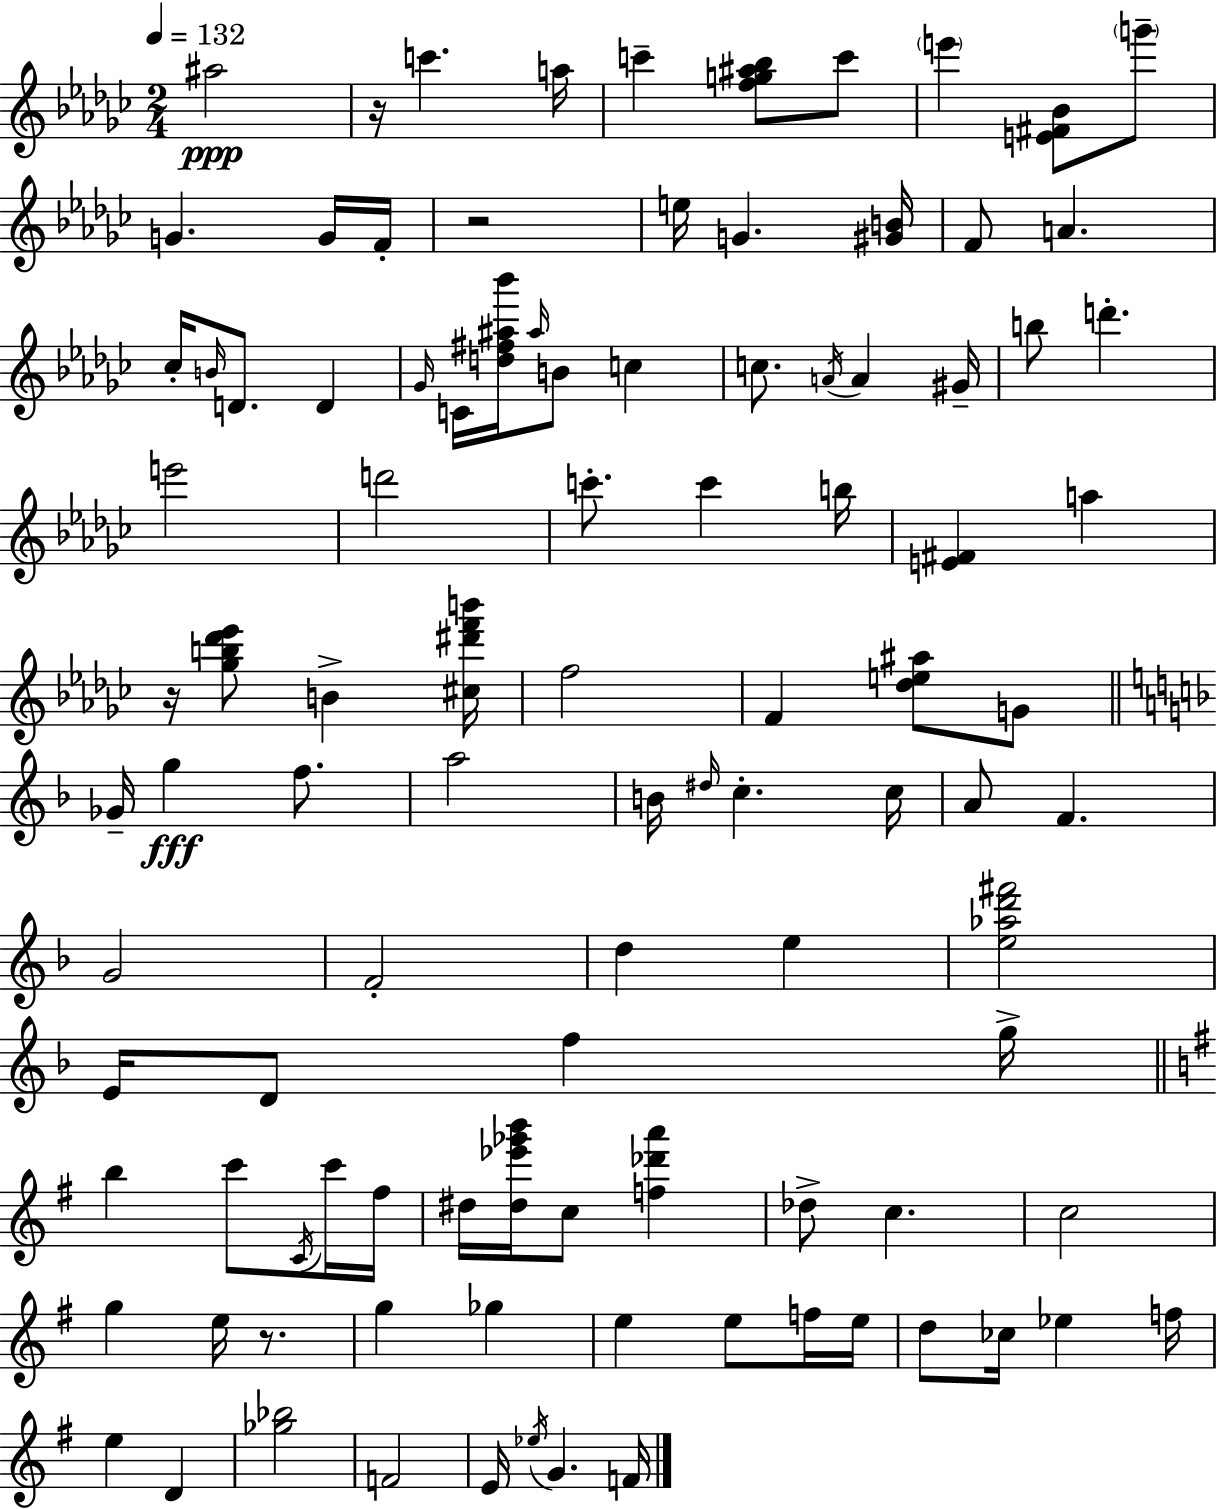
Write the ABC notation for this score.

X:1
T:
M:2/4
L:1/8
Q:1/4=132
K:Ebm
!ppp!^a4 | z/2 =c'3 =a/2 | !tenuto!=c'2 [f=g^ab] =c' | =e'2 [=E^FB] !tenuto!=g' |
=G3 =G/2 .F/2 | z4 | =e/2 =G3 [^G=B]/2 | F =A3 |
.c/2 {=B/2} =D3/2 =D2 | {G/2} =C/2 [=d^f^ab']/2 {^a/2} =B =c2 | =c3/2 {/=A/2} =A2 !tenuto!^G/2 | =b .=d'3 |
=e'4 | =d'4 | .=c'3/2 =c'2 =b/2 | [=E^F]2 =a2 |
z/2 [g=bd'e'] !accent!=B2 [^c^d'f'=b']/2 | f4 | F2 [d=e^a] =G ||
K:F
!tenuto!_G/2 !fff!=g2 f3/2 | a4 | =B/2 {^d/2} .c3 c/2 | A F3 |
G4 | .F4 | d2 e2 | [e_ad'^f']4 |
E/2 D f2 !accent!g/2 ||
K:G
b2 c' {/C/2} c'/2 f/2 | ^d/2 [^d_e'_g'b']/2 c [=f_d'a']2 | !accent!_d c3 | c4 |
g2 e/2 z3/2 | g2 _g2 | e2 e =f/2 e/2 | d _c/2 _e2 =f/2 |
e2 D2 | [_g_b]4 | =F4 | E/2 {/_e/2} G3 =F/2 |]